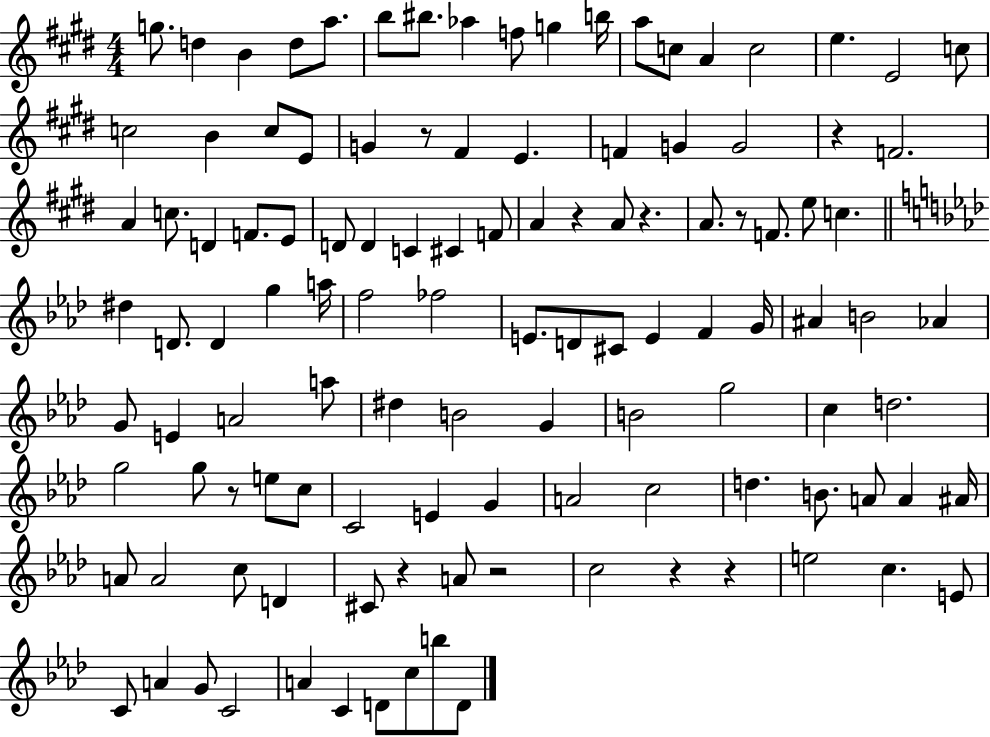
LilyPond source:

{
  \clef treble
  \numericTimeSignature
  \time 4/4
  \key e \major
  g''8. d''4 b'4 d''8 a''8. | b''8 bis''8. aes''4 f''8 g''4 b''16 | a''8 c''8 a'4 c''2 | e''4. e'2 c''8 | \break c''2 b'4 c''8 e'8 | g'4 r8 fis'4 e'4. | f'4 g'4 g'2 | r4 f'2. | \break a'4 c''8. d'4 f'8. e'8 | d'8 d'4 c'4 cis'4 f'8 | a'4 r4 a'8 r4. | a'8. r8 f'8. e''8 c''4. | \break \bar "||" \break \key aes \major dis''4 d'8. d'4 g''4 a''16 | f''2 fes''2 | e'8. d'8 cis'8 e'4 f'4 g'16 | ais'4 b'2 aes'4 | \break g'8 e'4 a'2 a''8 | dis''4 b'2 g'4 | b'2 g''2 | c''4 d''2. | \break g''2 g''8 r8 e''8 c''8 | c'2 e'4 g'4 | a'2 c''2 | d''4. b'8. a'8 a'4 ais'16 | \break a'8 a'2 c''8 d'4 | cis'8 r4 a'8 r2 | c''2 r4 r4 | e''2 c''4. e'8 | \break c'8 a'4 g'8 c'2 | a'4 c'4 d'8 c''8 b''8 d'8 | \bar "|."
}